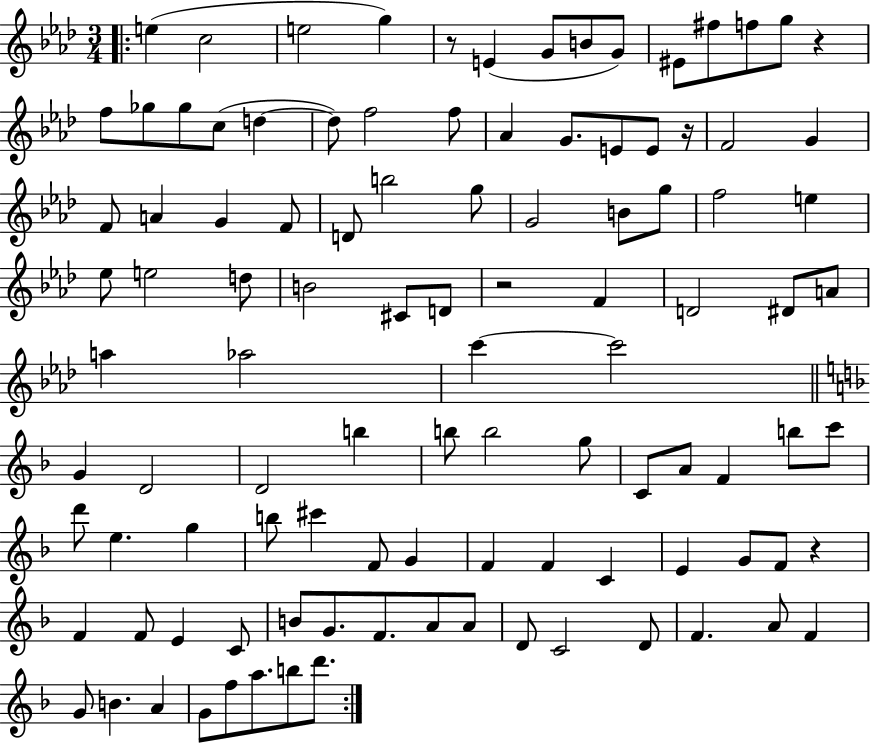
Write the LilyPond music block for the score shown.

{
  \clef treble
  \numericTimeSignature
  \time 3/4
  \key aes \major
  \repeat volta 2 { \bar ".|:" e''4( c''2 | e''2 g''4) | r8 e'4( g'8 b'8 g'8) | eis'8 fis''8 f''8 g''8 r4 | \break f''8 ges''8 ges''8 c''8( d''4~ | d''8) f''2 f''8 | aes'4 g'8. e'8 e'8 r16 | f'2 g'4 | \break f'8 a'4 g'4 f'8 | d'8 b''2 g''8 | g'2 b'8 g''8 | f''2 e''4 | \break ees''8 e''2 d''8 | b'2 cis'8 d'8 | r2 f'4 | d'2 dis'8 a'8 | \break a''4 aes''2 | c'''4~ c'''2 | \bar "||" \break \key f \major g'4 d'2 | d'2 b''4 | b''8 b''2 g''8 | c'8 a'8 f'4 b''8 c'''8 | \break d'''8 e''4. g''4 | b''8 cis'''4 f'8 g'4 | f'4 f'4 c'4 | e'4 g'8 f'8 r4 | \break f'4 f'8 e'4 c'8 | b'8 g'8. f'8. a'8 a'8 | d'8 c'2 d'8 | f'4. a'8 f'4 | \break g'8 b'4. a'4 | g'8 f''8 a''8. b''8 d'''8. | }
}